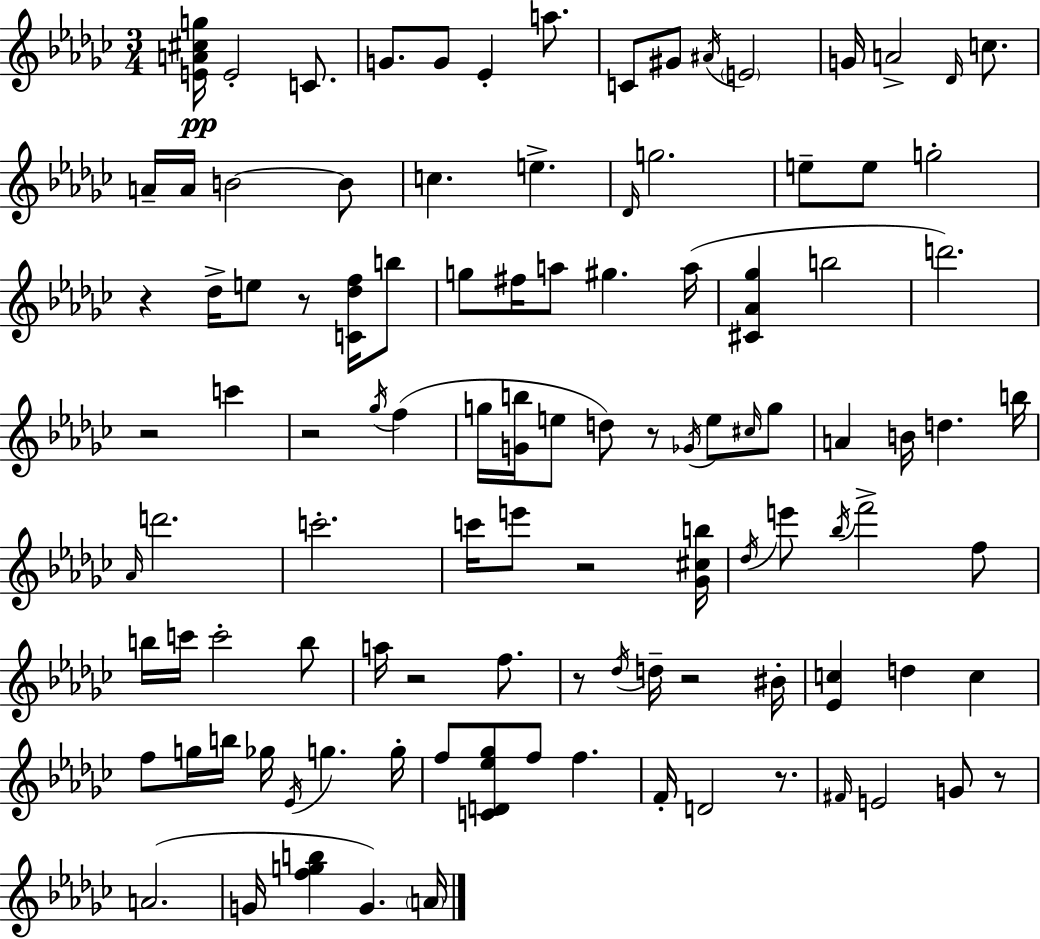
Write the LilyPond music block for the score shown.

{
  \clef treble
  \numericTimeSignature
  \time 3/4
  \key ees \minor
  <e' a' cis'' g''>16\pp e'2-. c'8. | g'8. g'8 ees'4-. a''8. | c'8 gis'8 \acciaccatura { ais'16 } \parenthesize e'2 | g'16 a'2-> \grace { des'16 } c''8. | \break a'16-- a'16 b'2~ b'8 | c''4. e''4.-> | \grace { des'16 } g''2. | e''8-- e''8 g''2-. | \break r4 des''16-> e''8 r8 <c' des'' f''>16 b''8 | g''8 fis''16 a''8 gis''4. a''16( | <cis' aes' ges''>4 b''2 | d'''2.) | \break r2 c'''4 | r2 \acciaccatura { ges''16 } f''4( | g''16 <g' b''>16 e''8 d''8) r8 \acciaccatura { ges'16 } e''8 \grace { cis''16 } g''8 | a'4 b'16 d''4. b''16 | \break \grace { aes'16 } d'''2. | c'''2.-. | c'''16 e'''8 r2 <ges' cis'' b''>16 | \acciaccatura { des''16 } e'''8 \acciaccatura { bes''16 } f'''2-> f''8 | \break b''16 c'''16 c'''2-. b''8 | a''16 r2 f''8. | r8 \acciaccatura { des''16 } d''16-- r2 bis'16-. | <ees' c''>4 d''4 c''4 | \break f''8 g''16 b''16 ges''16 \acciaccatura { ees'16 } g''4. g''16-. | f''8 <c' d' ees'' ges''>8 f''8 f''4. | f'16-. d'2 r8. | \grace { fis'16 } e'2 g'8 r8 | \break a'2.( | g'16 <f'' g'' b''>4 g'4.) \parenthesize a'16 | \bar "|."
}